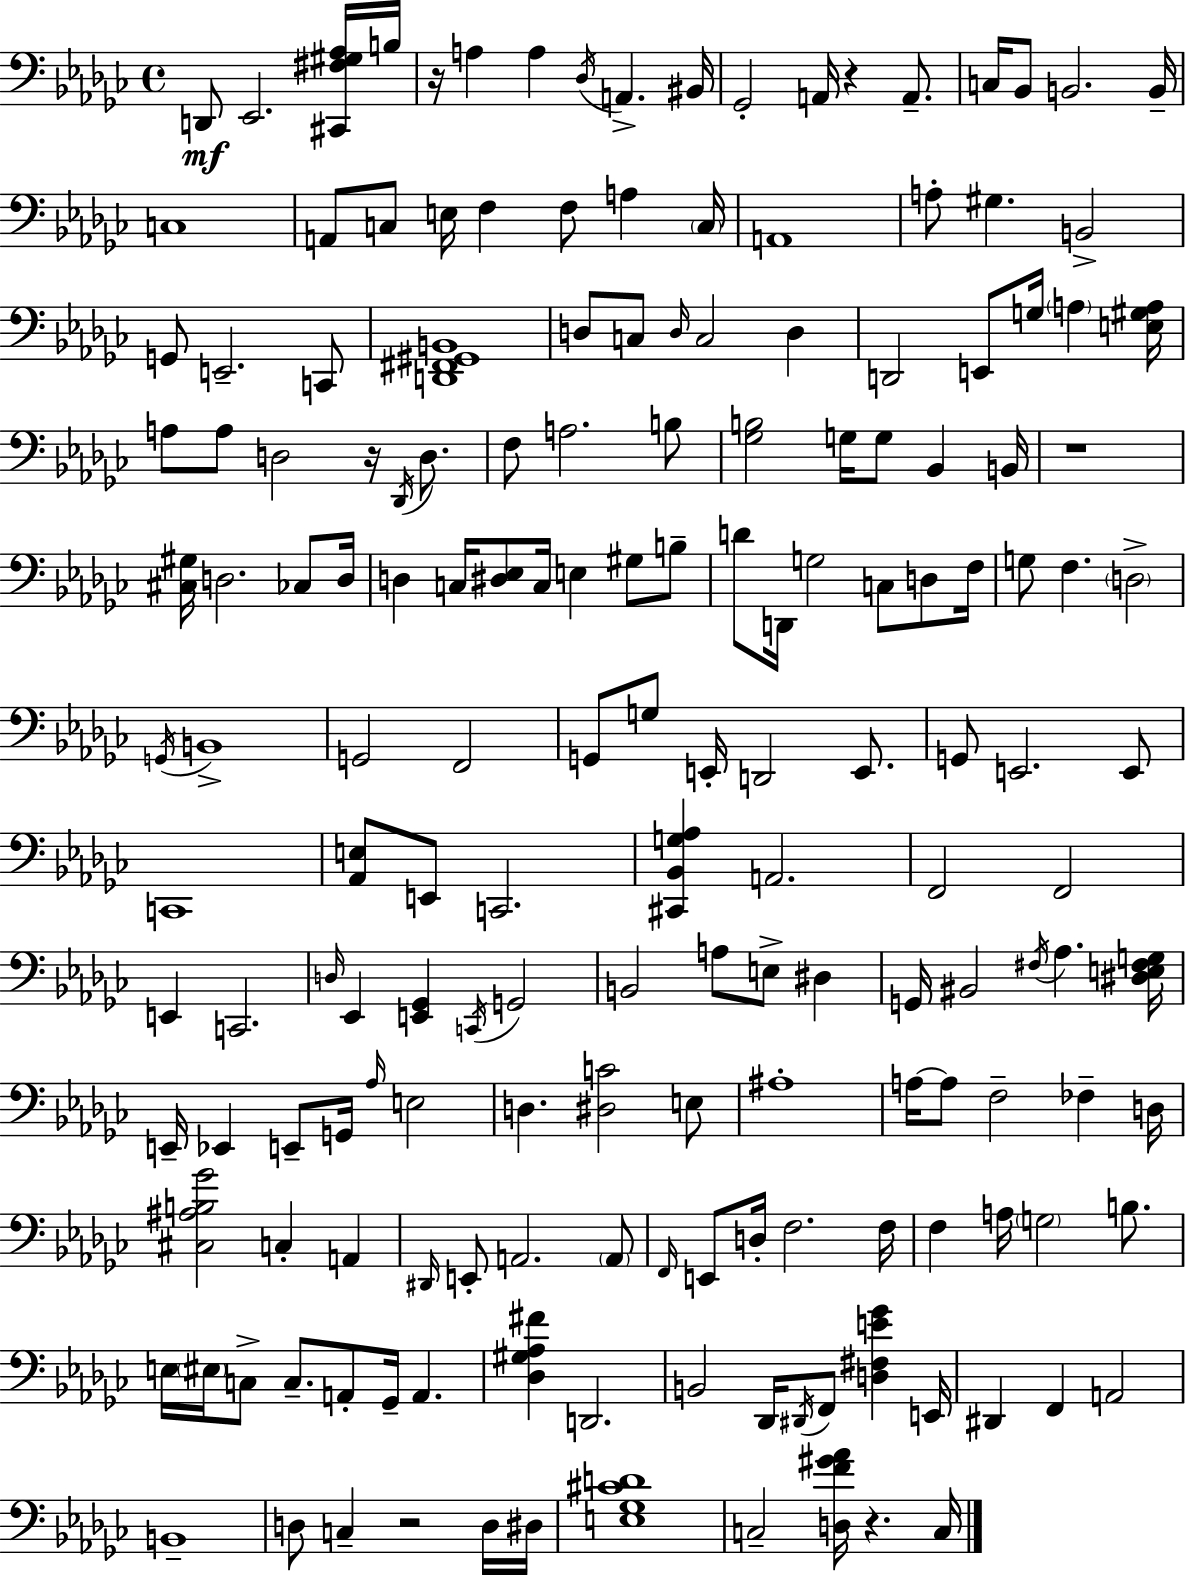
{
  \clef bass
  \time 4/4
  \defaultTimeSignature
  \key ees \minor
  d,8\mf ees,2. <cis, fis gis aes>16 b16 | r16 a4 a4 \acciaccatura { des16 } a,4.-> bis,16 | ges,2-. a,16 r4 a,8.-- | c16 bes,8 b,2. b,16-- | \break c1 | a,8 c8 e16 f4 f8 a4 \parenthesize c16 | a,1 | a8-. gis4. b,2-> | \break g,8 e,2.-- c,8 | <d, fis, gis, b,>1 | d8 c8 \grace { d16 } c2 d4 | d,2 e,8 g16 \parenthesize a4 <e gis a>16 | \break a8 a8 d2 r16 \acciaccatura { des,16 } d8. | f8 a2. b8 | <ges b>2 g16 g8 bes,4 b,16 | r1 | \break <cis gis>16 d2. ces8 d16 | d4 c16 <dis ees>8 c16 e4 gis8 b8-- | d'8 d,16 g2 c8 d8 f16 | g8 f4. \parenthesize d2-> | \break \acciaccatura { g,16 } b,1-> | g,2 f,2 | g,8 g8 e,16-. d,2 e,8. | g,8 e,2. e,8 | \break c,1 | <aes, e>8 e,8 c,2. | <cis, bes, g aes>4 a,2. | f,2 f,2 | \break e,4 c,2. | \grace { d16 } ees,4 <e, ges,>4 \acciaccatura { c,16 } g,2 | b,2 a8 e8-> dis4 | g,16 bis,2 \acciaccatura { fis16 } aes4. <dis e fis g>16 | \break e,16-- ees,4 e,8-- g,16 \grace { aes16 } e2 | d4. <dis c'>2 e8 | ais1-. | a16~ a8 f2-- fes4-- d16 | \break <cis ais b ges'>2 c4-. a,4 | \grace { dis,16 } e,8-. a,2. \parenthesize a,8 | \grace { f,16 } e,8 d16-. f2. f16 | f4 a16 \parenthesize g2 b8. | \break e16 \parenthesize eis16 c8-> c8.-- a,8-. ges,16-- a,4. | <des gis aes fis'>4 d,2. | b,2 des,16 \acciaccatura { dis,16 } f,8 <d fis e' ges'>4 e,16 | dis,4 f,4 a,2 | \break b,1-- | d8 c4-- r2 d16 dis16 | <e ges cis' d'>1 | c2-- <d f' gis' aes'>16 r4. c16 | \break \bar "|."
}